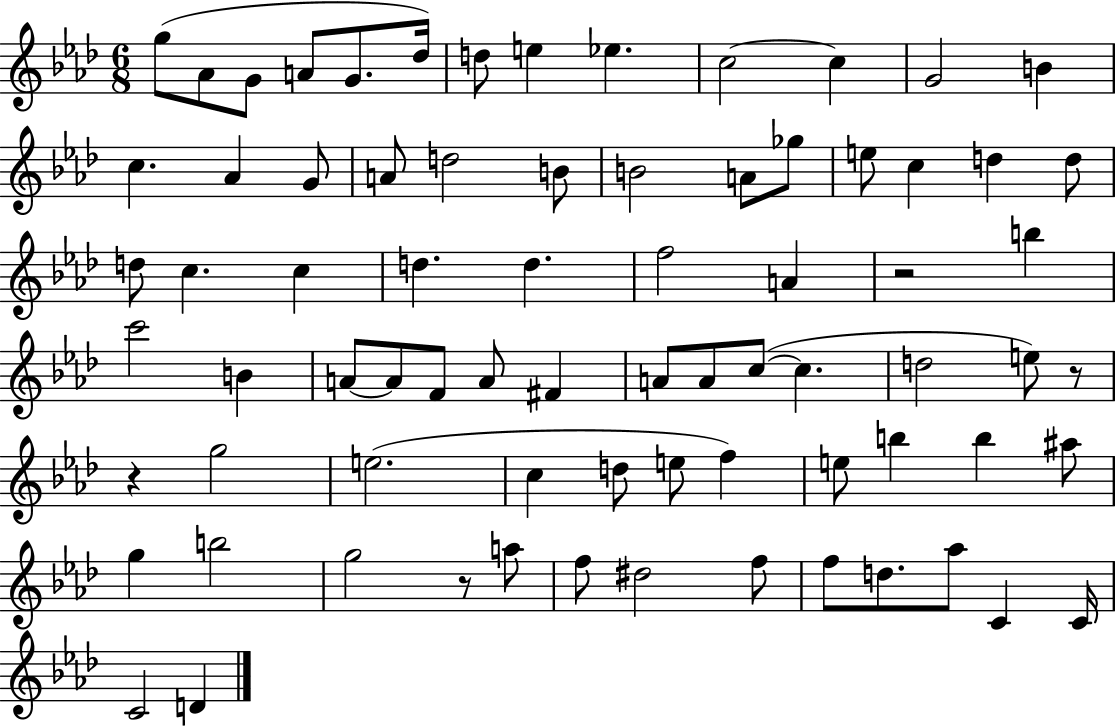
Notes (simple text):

G5/e Ab4/e G4/e A4/e G4/e. Db5/s D5/e E5/q Eb5/q. C5/h C5/q G4/h B4/q C5/q. Ab4/q G4/e A4/e D5/h B4/e B4/h A4/e Gb5/e E5/e C5/q D5/q D5/e D5/e C5/q. C5/q D5/q. D5/q. F5/h A4/q R/h B5/q C6/h B4/q A4/e A4/e F4/e A4/e F#4/q A4/e A4/e C5/e C5/q. D5/h E5/e R/e R/q G5/h E5/h. C5/q D5/e E5/e F5/q E5/e B5/q B5/q A#5/e G5/q B5/h G5/h R/e A5/e F5/e D#5/h F5/e F5/e D5/e. Ab5/e C4/q C4/s C4/h D4/q